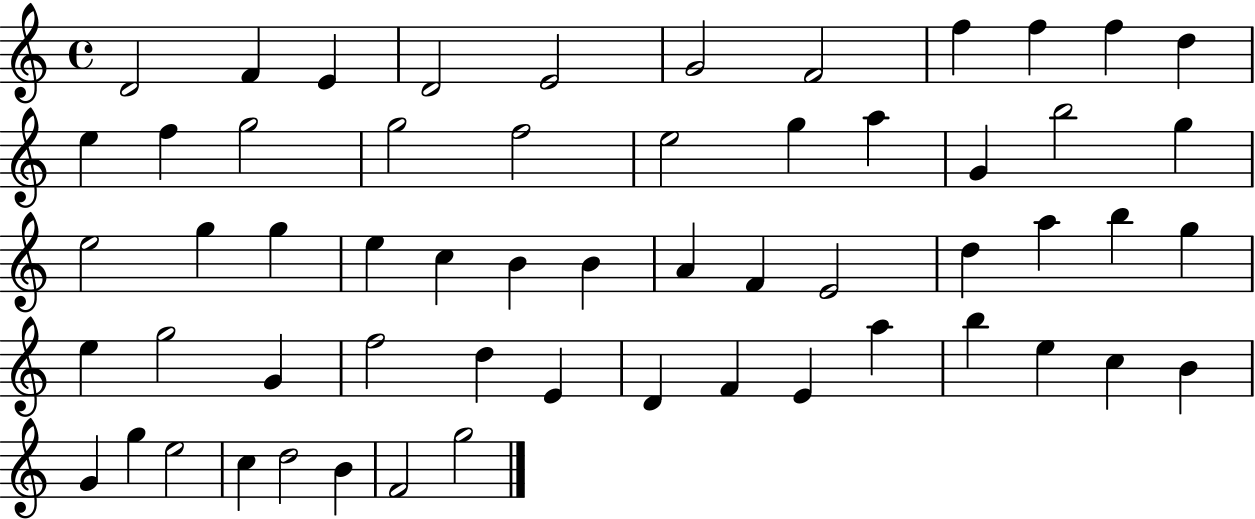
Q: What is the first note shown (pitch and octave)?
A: D4